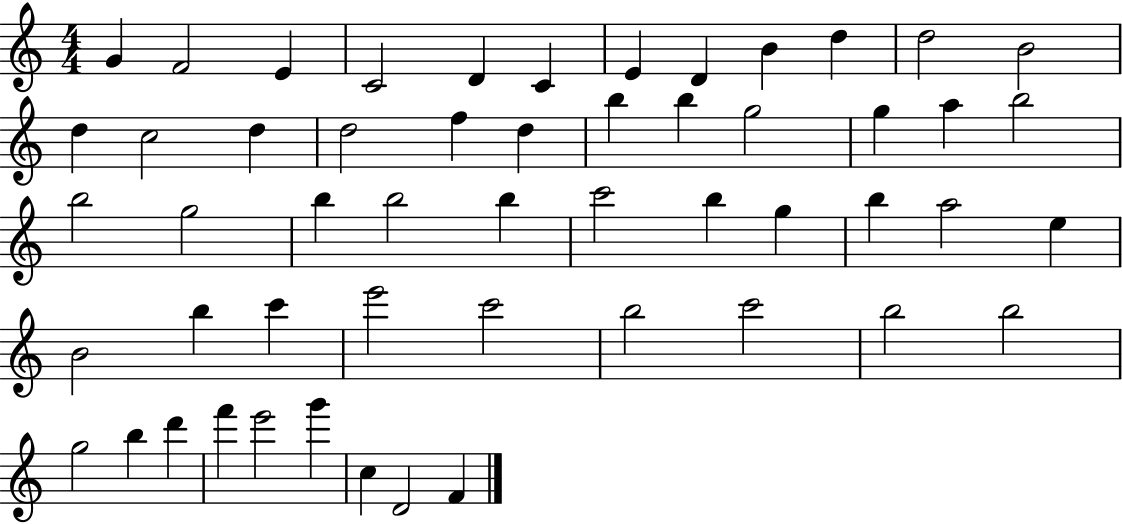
G4/q F4/h E4/q C4/h D4/q C4/q E4/q D4/q B4/q D5/q D5/h B4/h D5/q C5/h D5/q D5/h F5/q D5/q B5/q B5/q G5/h G5/q A5/q B5/h B5/h G5/h B5/q B5/h B5/q C6/h B5/q G5/q B5/q A5/h E5/q B4/h B5/q C6/q E6/h C6/h B5/h C6/h B5/h B5/h G5/h B5/q D6/q F6/q E6/h G6/q C5/q D4/h F4/q